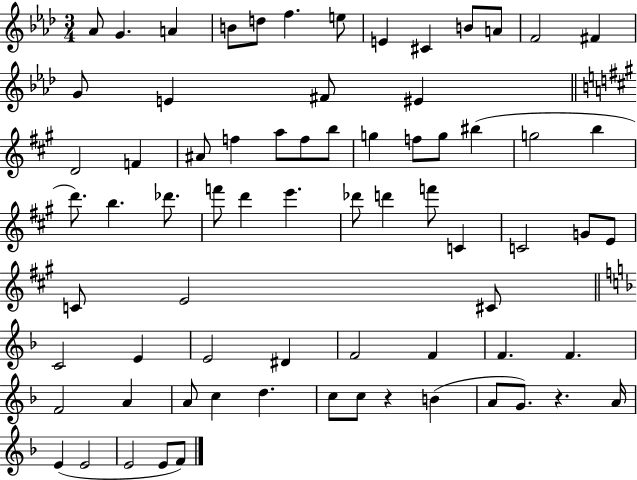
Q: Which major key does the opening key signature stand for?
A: Ab major